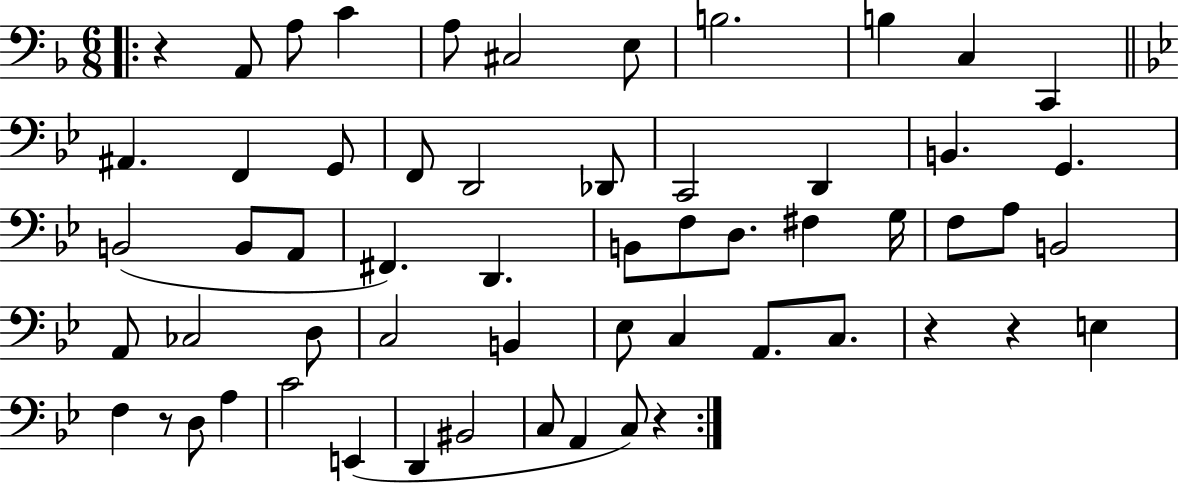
X:1
T:
M:6/8
L:1/8
K:F clef=bass
|: z2 A,, A, C2 | A, ^C,4 E, | =B,6 | =B,2 C,2 C,,2 ||
K:Bb clef=bass
^A,,3 F,,2 G,, | F,, D,,4 _D,, | C,,4 D,,2 | =B,,3 G,,3 |
(=B,,4 =B,, A,, | ^F,,3) D,,3 | =B,, F, D,3/2 ^F,2 G,/2 | F, A, =B,,4 |
A,, _C,4 D, | C,4 =B,,2 | E, C,2 A,,3/2 C,3/2 | z2 z2 =E,2 |
F,2 z D, A,2 | C4 (=E,,2 | D,,2 ^B,,4 | C, A,,2 C,) z2 :|